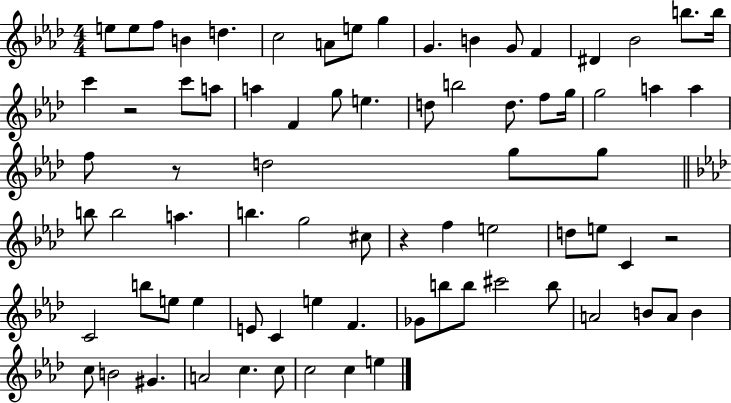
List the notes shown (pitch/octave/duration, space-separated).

E5/e E5/e F5/e B4/q D5/q. C5/h A4/e E5/e G5/q G4/q. B4/q G4/e F4/q D#4/q Bb4/h B5/e. B5/s C6/q R/h C6/e A5/e A5/q F4/q G5/e E5/q. D5/e B5/h D5/e. F5/e G5/s G5/h A5/q A5/q F5/e R/e D5/h G5/e G5/e B5/e B5/h A5/q. B5/q. G5/h C#5/e R/q F5/q E5/h D5/e E5/e C4/q R/h C4/h B5/e E5/e E5/q E4/e C4/q E5/q F4/q. Gb4/e B5/e B5/e C#6/h B5/e A4/h B4/e A4/e B4/q C5/e B4/h G#4/q. A4/h C5/q. C5/e C5/h C5/q E5/q